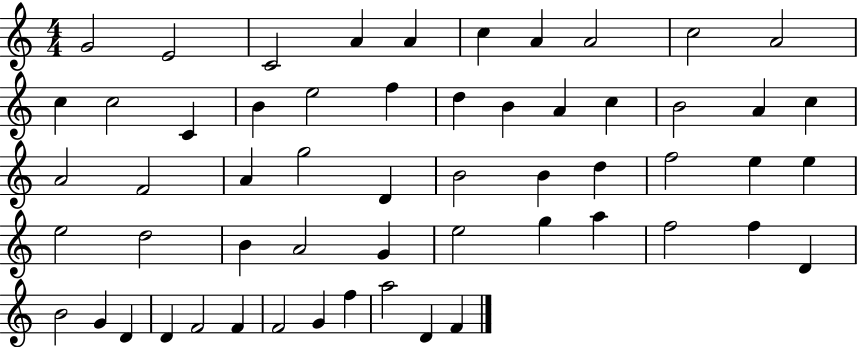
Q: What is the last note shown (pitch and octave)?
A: F4